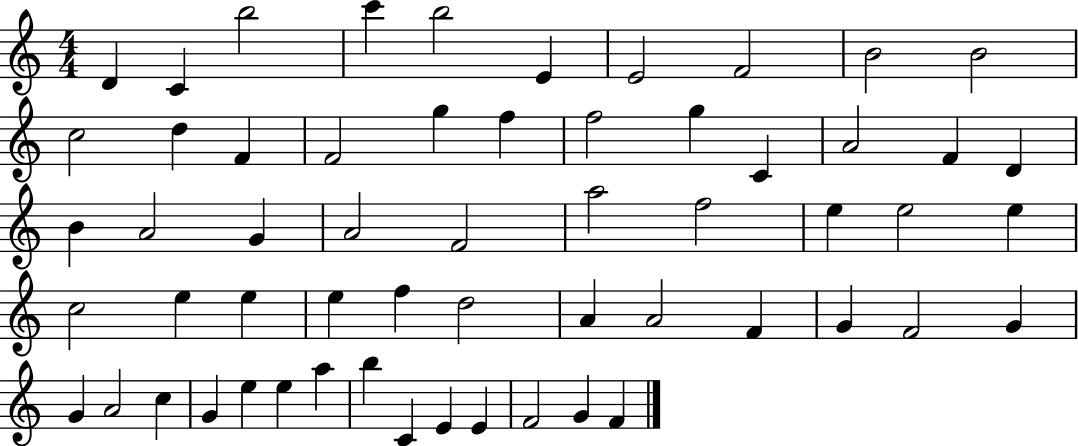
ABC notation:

X:1
T:
M:4/4
L:1/8
K:C
D2 C2 b4 | c'2 b4 E2 | E4 F4 | B4 B4 |
c4 d2 F2 | F4 g2 f2 | f4 g2 C2 | A4 F2 D2 |
B2 A4 G2 | A4 F4 | a4 f4 | e2 e4 e2 |
c4 e2 e2 | e2 f2 d4 | A2 A4 F2 | G2 F4 G2 |
G2 A4 c2 | G2 e2 e2 a2 | b2 C2 E2 E2 | F4 G2 F2 |]